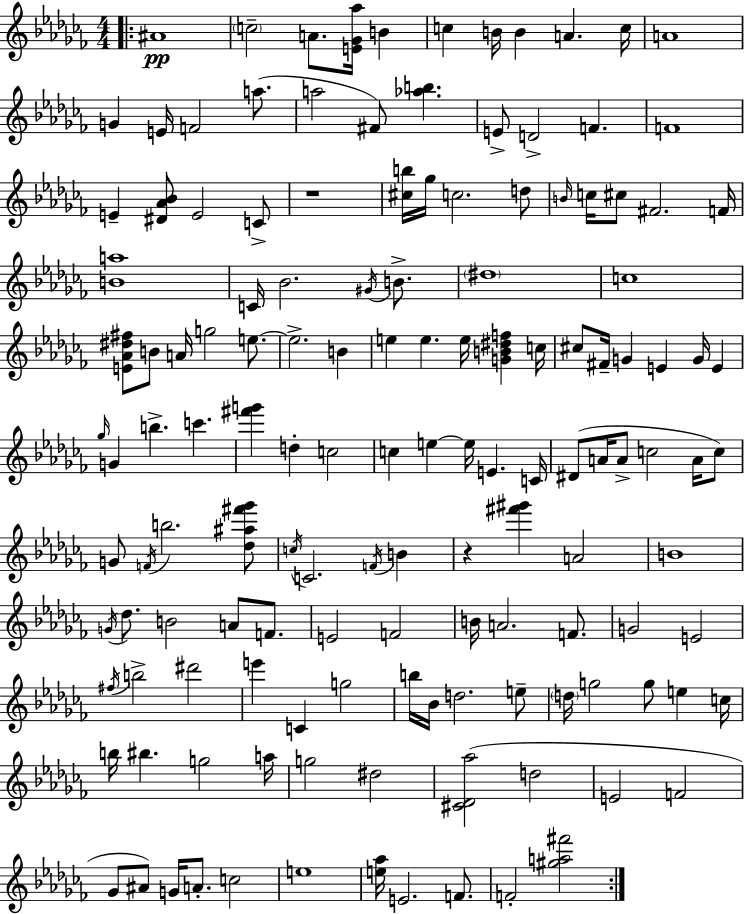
{
  \clef treble
  \numericTimeSignature
  \time 4/4
  \key aes \minor
  \repeat volta 2 { \bar ".|:" ais'1\pp | \parenthesize c''2-- a'8. <e' ges' aes''>16 b'4 | c''4 b'16 b'4 a'4. c''16 | a'1 | \break g'4 e'16 f'2 a''8.( | a''2 fis'8) <aes'' b''>4. | e'8-> d'2-> f'4. | f'1 | \break e'4-- <dis' aes' bes'>8 e'2 c'8-> | r1 | <cis'' b''>16 ges''16 c''2. d''8 | \grace { b'16 } c''16 cis''8 fis'2. f'16 | \break <b' a''>1 | c'16 bes'2. \acciaccatura { gis'16 } b'8.-> | \parenthesize dis''1 | c''1 | \break <e' aes' dis'' fis''>8 b'8 a'16 g''2 e''8.~ | e''2.-> b'4 | e''4 e''4. e''16 <g' b' dis'' f''>4 c''16 | cis''8 fis'16-- g'4 e'4 g'16 e'4 | \break \grace { ges''16 } g'4 b''4.-> c'''4. | <fis''' g'''>4 d''4-. c''2 | c''4 e''4~ e''16 e'4. c'16 | dis'8( a'16 a'8-> c''2 a'16 c''8) | \break g'8 \acciaccatura { f'16 } b''2. <des'' ais'' fis''' ges'''>8 | \acciaccatura { c''16 } c'2. \acciaccatura { f'16 } b'4 | r4 <fis''' gis'''>4 a'2 | b'1 | \break \acciaccatura { g'16 } des''8. b'2 a'8 f'8. | e'2 f'2 | b'16 a'2. f'8. | g'2 e'2 | \break \acciaccatura { fis''16 } b''2-> dis'''2 | e'''4 c'4 g''2 | b''16 bes'16 d''2. e''8-- | \parenthesize d''16 g''2 g''8 e''4 c''16 | \break b''16 bis''4. g''2 a''16 | g''2 dis''2 | <cis' des' aes''>2( d''2 | e'2 f'2 | \break ges'8 ais'8) g'16 a'8.-. c''2 | e''1 | <e'' aes''>16 e'2. f'8. | f'2-. <gis'' a'' fis'''>2 | \break }
}